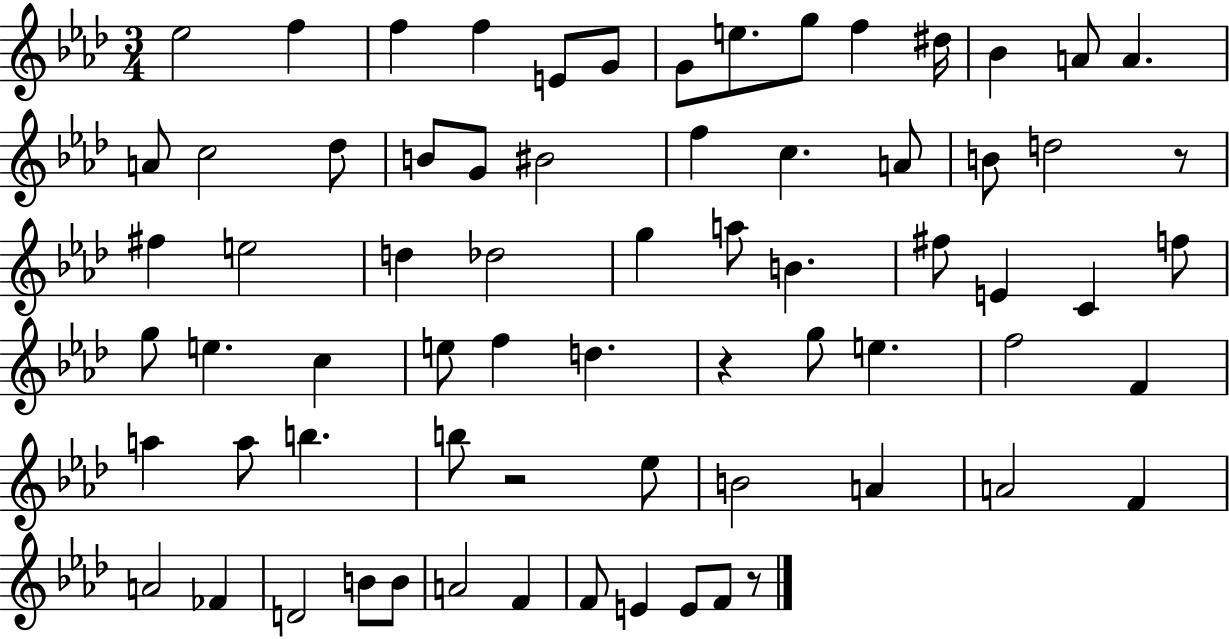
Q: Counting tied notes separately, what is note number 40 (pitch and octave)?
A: E5